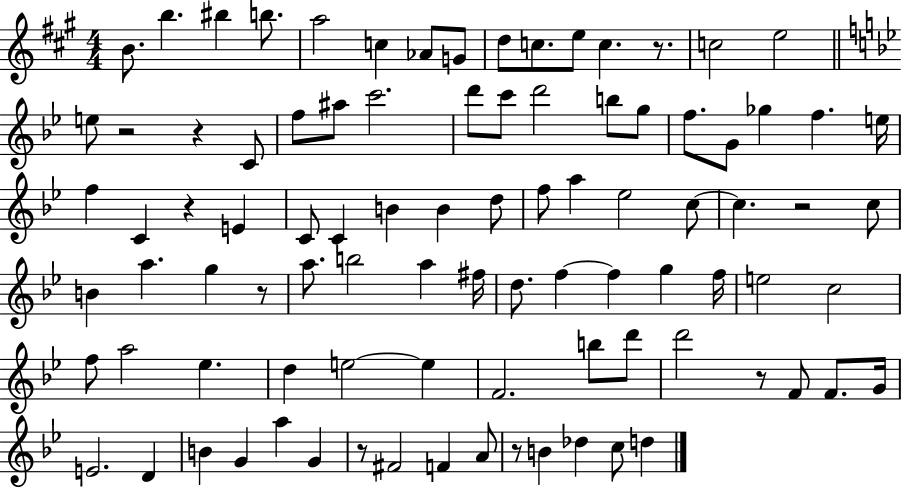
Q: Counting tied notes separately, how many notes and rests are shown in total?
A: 92